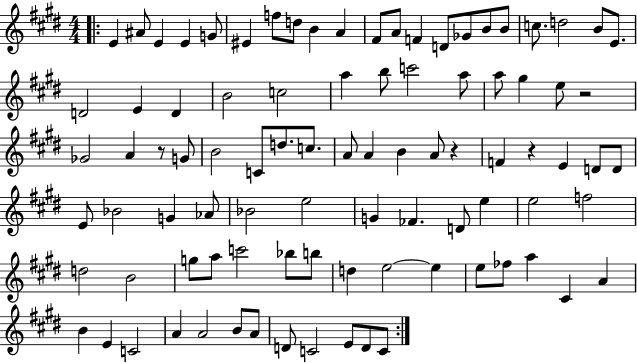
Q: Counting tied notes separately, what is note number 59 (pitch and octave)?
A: E5